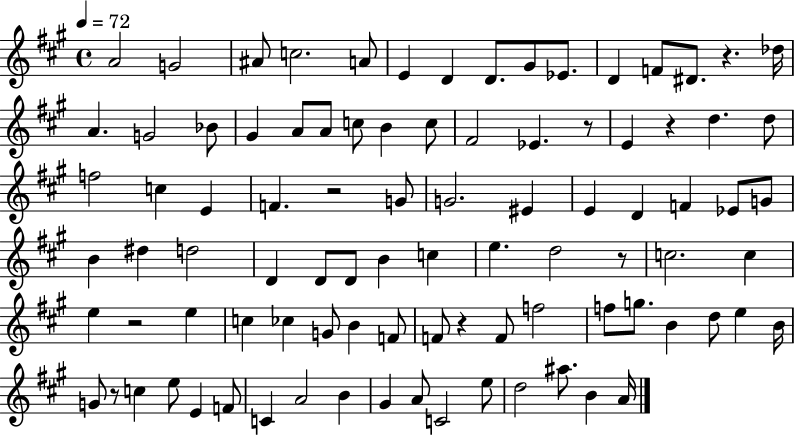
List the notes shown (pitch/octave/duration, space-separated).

A4/h G4/h A#4/e C5/h. A4/e E4/q D4/q D4/e. G#4/e Eb4/e. D4/q F4/e D#4/e. R/q. Db5/s A4/q. G4/h Bb4/e G#4/q A4/e A4/e C5/e B4/q C5/e F#4/h Eb4/q. R/e E4/q R/q D5/q. D5/e F5/h C5/q E4/q F4/q. R/h G4/e G4/h. E#4/q E4/q D4/q F4/q Eb4/e G4/e B4/q D#5/q D5/h D4/q D4/e D4/e B4/q C5/q E5/q. D5/h R/e C5/h. C5/q E5/q R/h E5/q C5/q Cb5/q G4/e B4/q F4/e F4/e R/q F4/e F5/h F5/e G5/e. B4/q D5/e E5/q B4/s G4/e R/e C5/q E5/e E4/q F4/e C4/q A4/h B4/q G#4/q A4/e C4/h E5/e D5/h A#5/e. B4/q A4/s